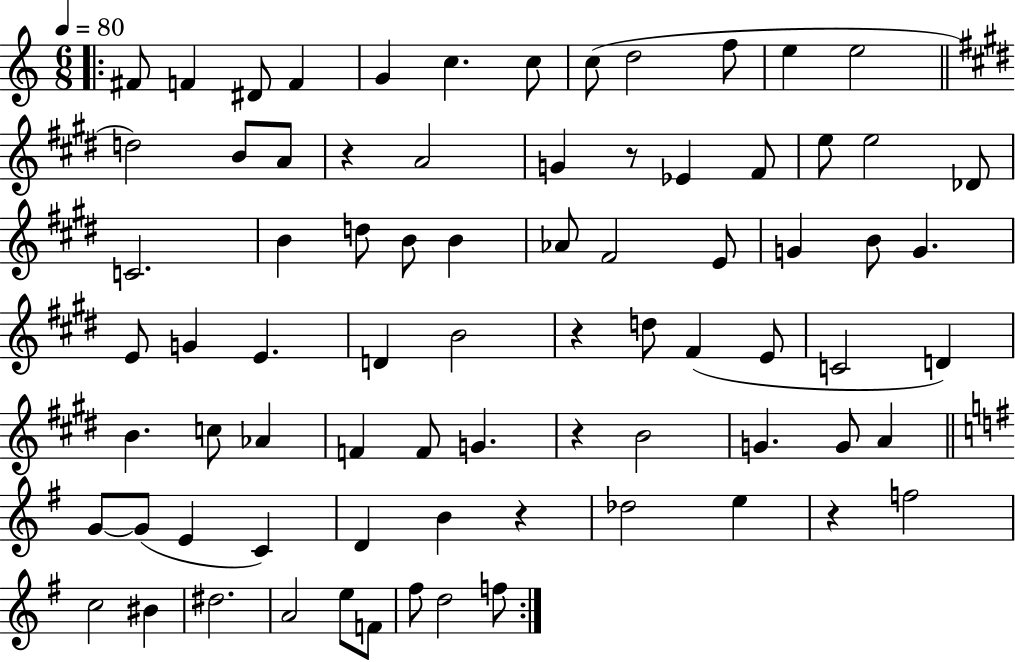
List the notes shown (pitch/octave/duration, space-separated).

F#4/e F4/q D#4/e F4/q G4/q C5/q. C5/e C5/e D5/h F5/e E5/q E5/h D5/h B4/e A4/e R/q A4/h G4/q R/e Eb4/q F#4/e E5/e E5/h Db4/e C4/h. B4/q D5/e B4/e B4/q Ab4/e F#4/h E4/e G4/q B4/e G4/q. E4/e G4/q E4/q. D4/q B4/h R/q D5/e F#4/q E4/e C4/h D4/q B4/q. C5/e Ab4/q F4/q F4/e G4/q. R/q B4/h G4/q. G4/e A4/q G4/e G4/e E4/q C4/q D4/q B4/q R/q Db5/h E5/q R/q F5/h C5/h B#4/q D#5/h. A4/h E5/e F4/e F#5/e D5/h F5/e